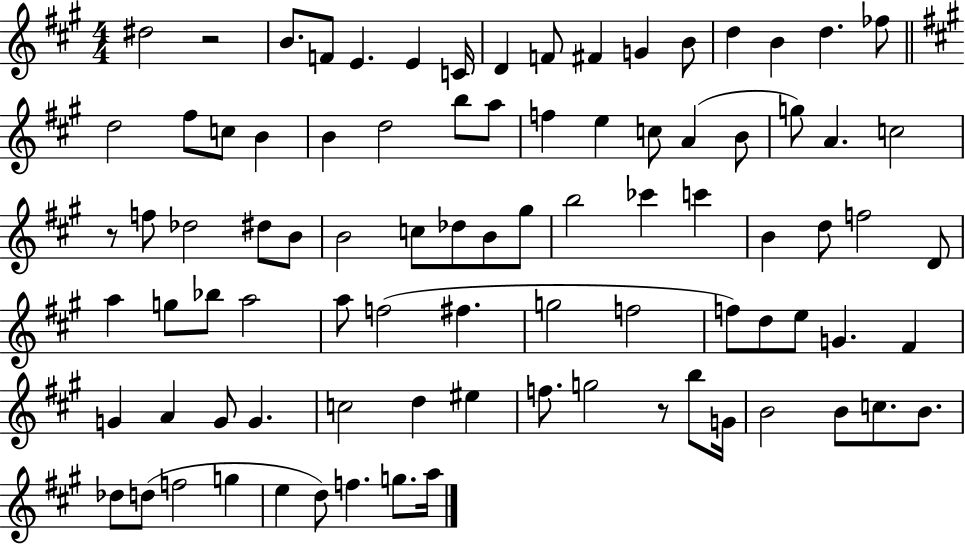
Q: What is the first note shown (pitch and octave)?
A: D#5